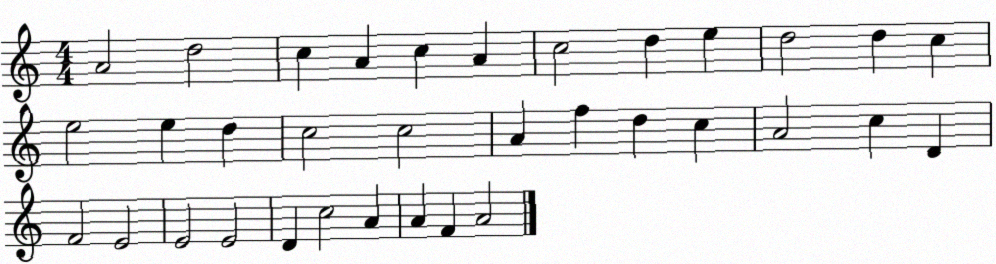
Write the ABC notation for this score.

X:1
T:
M:4/4
L:1/8
K:C
A4 d4 | c2 A2 c2 A2 | c4 d2 e2 | d4 d2 c2 |
e4 e2 d2 | c4 c4 | A2 f2 d2 c2 | A4 c2 D2 |
F4 E4 | E4 E4 | D2 c4 A2 | A2 F2 A4 |]